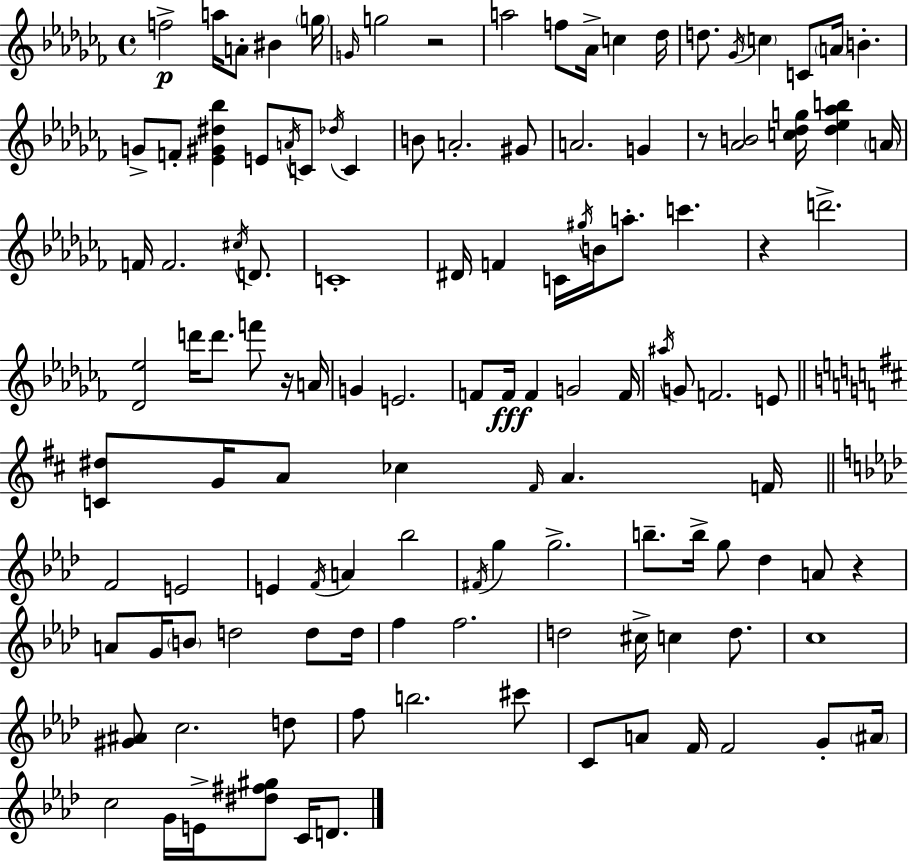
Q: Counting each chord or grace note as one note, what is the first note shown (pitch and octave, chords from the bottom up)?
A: F5